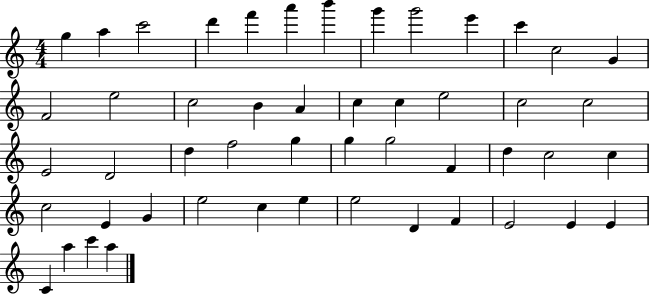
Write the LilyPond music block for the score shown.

{
  \clef treble
  \numericTimeSignature
  \time 4/4
  \key c \major
  g''4 a''4 c'''2 | d'''4 f'''4 a'''4 b'''4 | g'''4 g'''2 e'''4 | c'''4 c''2 g'4 | \break f'2 e''2 | c''2 b'4 a'4 | c''4 c''4 e''2 | c''2 c''2 | \break e'2 d'2 | d''4 f''2 g''4 | g''4 g''2 f'4 | d''4 c''2 c''4 | \break c''2 e'4 g'4 | e''2 c''4 e''4 | e''2 d'4 f'4 | e'2 e'4 e'4 | \break c'4 a''4 c'''4 a''4 | \bar "|."
}